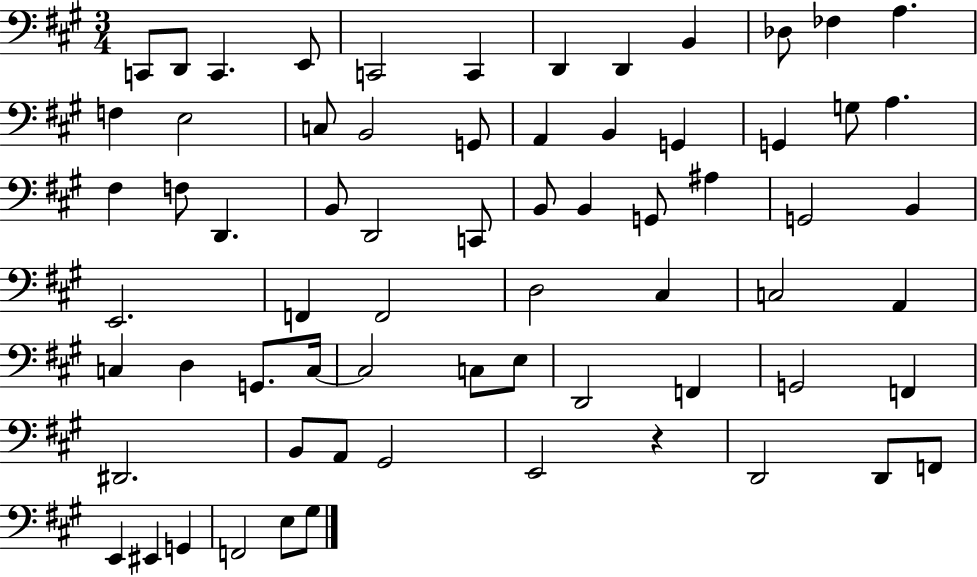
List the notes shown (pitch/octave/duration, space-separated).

C2/e D2/e C2/q. E2/e C2/h C2/q D2/q D2/q B2/q Db3/e Fb3/q A3/q. F3/q E3/h C3/e B2/h G2/e A2/q B2/q G2/q G2/q G3/e A3/q. F#3/q F3/e D2/q. B2/e D2/h C2/e B2/e B2/q G2/e A#3/q G2/h B2/q E2/h. F2/q F2/h D3/h C#3/q C3/h A2/q C3/q D3/q G2/e. C3/s C3/h C3/e E3/e D2/h F2/q G2/h F2/q D#2/h. B2/e A2/e G#2/h E2/h R/q D2/h D2/e F2/e E2/q E#2/q G2/q F2/h E3/e G#3/e